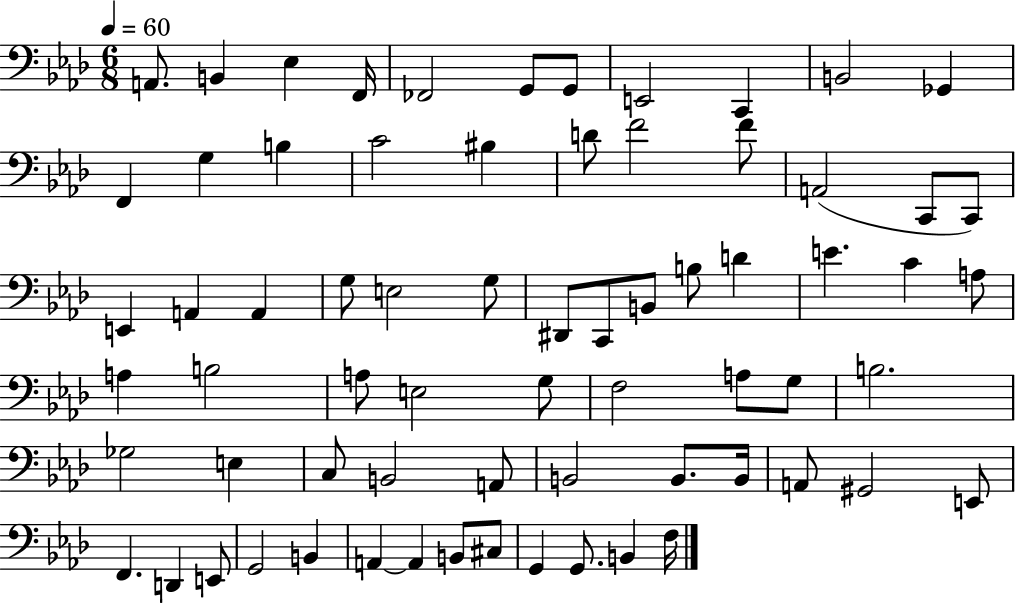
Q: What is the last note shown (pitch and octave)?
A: F3